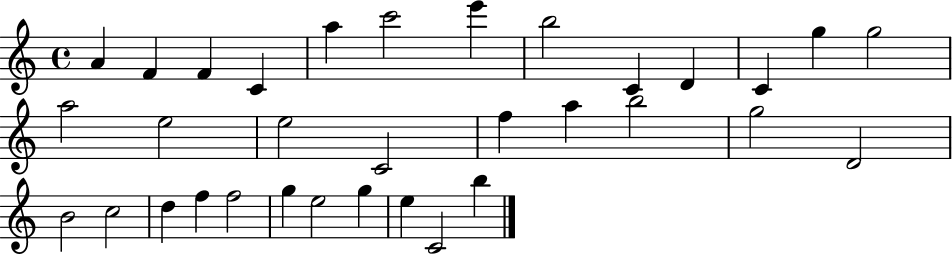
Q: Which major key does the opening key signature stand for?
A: C major